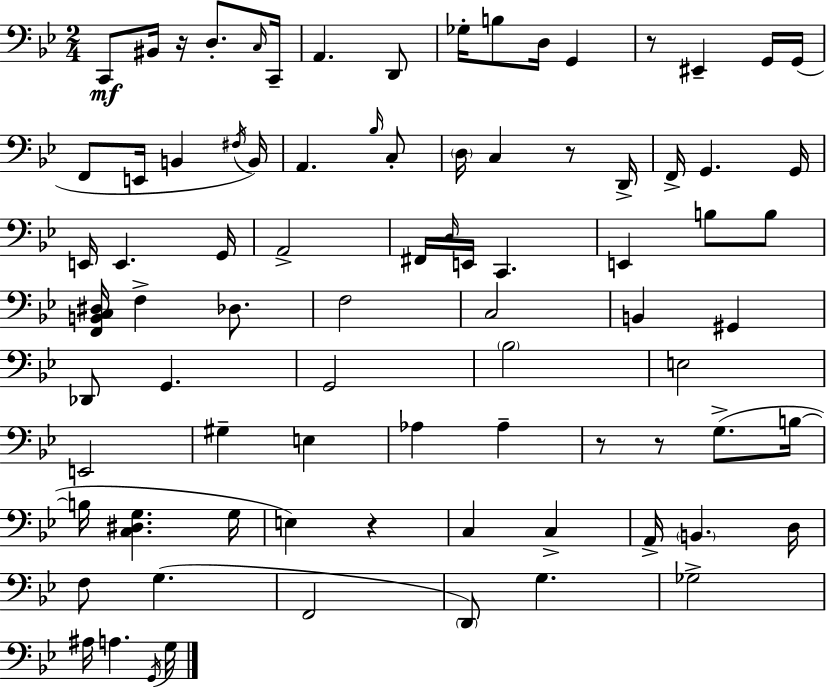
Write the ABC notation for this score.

X:1
T:
M:2/4
L:1/8
K:Bb clef=bass
!mf!C,, ^B,,/2 z/2 .D,3/2 {C,/2} !tenuto!C,,/2 | A,,3 D,, | ._G,/2 =B, D,/2 =G,,2 | z !tenuto!^E,,2 G,,/2 (G,,/2 |
F,, =E,,/2 =B,,2 {/^F,/2} =B,,/2) | A,,3 {B,/2} .C, | D,/2 C,2 z !accent!D,,/2 | !accent!F,,/2 G,,3 G,,/2 |
=E,,/2 =E,,3 G,,/2 | !accent!A,,4 | ^F,,/2 {D,/2} =E,,/2 C,,3 | =E,,2 =B, =B, |
[F,,=B,,C,^D,]/2 !accent!F,2 _D,3/2 | F,4 | C,4 | =B,,2 ^G,,2 |
_D,, G,,3 | G,,4 | B,4 | =E,4 |
=E,,4 | !tenuto!^G,2 =E,2 | _A,2 !tenuto!_A,2 | z z (!accent!G,3/2 =B,/2- |
=B,/2 [C,^D,G,]3 G,/2 | =E,2) z2 | C,2 !accent!C,2 | !accent!A,,/2 =B,,3 D,/2 |
F, (G,3 | F,,4 | D,,) G,3 | !accent!_G,4 |
^A,/2 =A,3 {/G,,/2} G,/2 |]